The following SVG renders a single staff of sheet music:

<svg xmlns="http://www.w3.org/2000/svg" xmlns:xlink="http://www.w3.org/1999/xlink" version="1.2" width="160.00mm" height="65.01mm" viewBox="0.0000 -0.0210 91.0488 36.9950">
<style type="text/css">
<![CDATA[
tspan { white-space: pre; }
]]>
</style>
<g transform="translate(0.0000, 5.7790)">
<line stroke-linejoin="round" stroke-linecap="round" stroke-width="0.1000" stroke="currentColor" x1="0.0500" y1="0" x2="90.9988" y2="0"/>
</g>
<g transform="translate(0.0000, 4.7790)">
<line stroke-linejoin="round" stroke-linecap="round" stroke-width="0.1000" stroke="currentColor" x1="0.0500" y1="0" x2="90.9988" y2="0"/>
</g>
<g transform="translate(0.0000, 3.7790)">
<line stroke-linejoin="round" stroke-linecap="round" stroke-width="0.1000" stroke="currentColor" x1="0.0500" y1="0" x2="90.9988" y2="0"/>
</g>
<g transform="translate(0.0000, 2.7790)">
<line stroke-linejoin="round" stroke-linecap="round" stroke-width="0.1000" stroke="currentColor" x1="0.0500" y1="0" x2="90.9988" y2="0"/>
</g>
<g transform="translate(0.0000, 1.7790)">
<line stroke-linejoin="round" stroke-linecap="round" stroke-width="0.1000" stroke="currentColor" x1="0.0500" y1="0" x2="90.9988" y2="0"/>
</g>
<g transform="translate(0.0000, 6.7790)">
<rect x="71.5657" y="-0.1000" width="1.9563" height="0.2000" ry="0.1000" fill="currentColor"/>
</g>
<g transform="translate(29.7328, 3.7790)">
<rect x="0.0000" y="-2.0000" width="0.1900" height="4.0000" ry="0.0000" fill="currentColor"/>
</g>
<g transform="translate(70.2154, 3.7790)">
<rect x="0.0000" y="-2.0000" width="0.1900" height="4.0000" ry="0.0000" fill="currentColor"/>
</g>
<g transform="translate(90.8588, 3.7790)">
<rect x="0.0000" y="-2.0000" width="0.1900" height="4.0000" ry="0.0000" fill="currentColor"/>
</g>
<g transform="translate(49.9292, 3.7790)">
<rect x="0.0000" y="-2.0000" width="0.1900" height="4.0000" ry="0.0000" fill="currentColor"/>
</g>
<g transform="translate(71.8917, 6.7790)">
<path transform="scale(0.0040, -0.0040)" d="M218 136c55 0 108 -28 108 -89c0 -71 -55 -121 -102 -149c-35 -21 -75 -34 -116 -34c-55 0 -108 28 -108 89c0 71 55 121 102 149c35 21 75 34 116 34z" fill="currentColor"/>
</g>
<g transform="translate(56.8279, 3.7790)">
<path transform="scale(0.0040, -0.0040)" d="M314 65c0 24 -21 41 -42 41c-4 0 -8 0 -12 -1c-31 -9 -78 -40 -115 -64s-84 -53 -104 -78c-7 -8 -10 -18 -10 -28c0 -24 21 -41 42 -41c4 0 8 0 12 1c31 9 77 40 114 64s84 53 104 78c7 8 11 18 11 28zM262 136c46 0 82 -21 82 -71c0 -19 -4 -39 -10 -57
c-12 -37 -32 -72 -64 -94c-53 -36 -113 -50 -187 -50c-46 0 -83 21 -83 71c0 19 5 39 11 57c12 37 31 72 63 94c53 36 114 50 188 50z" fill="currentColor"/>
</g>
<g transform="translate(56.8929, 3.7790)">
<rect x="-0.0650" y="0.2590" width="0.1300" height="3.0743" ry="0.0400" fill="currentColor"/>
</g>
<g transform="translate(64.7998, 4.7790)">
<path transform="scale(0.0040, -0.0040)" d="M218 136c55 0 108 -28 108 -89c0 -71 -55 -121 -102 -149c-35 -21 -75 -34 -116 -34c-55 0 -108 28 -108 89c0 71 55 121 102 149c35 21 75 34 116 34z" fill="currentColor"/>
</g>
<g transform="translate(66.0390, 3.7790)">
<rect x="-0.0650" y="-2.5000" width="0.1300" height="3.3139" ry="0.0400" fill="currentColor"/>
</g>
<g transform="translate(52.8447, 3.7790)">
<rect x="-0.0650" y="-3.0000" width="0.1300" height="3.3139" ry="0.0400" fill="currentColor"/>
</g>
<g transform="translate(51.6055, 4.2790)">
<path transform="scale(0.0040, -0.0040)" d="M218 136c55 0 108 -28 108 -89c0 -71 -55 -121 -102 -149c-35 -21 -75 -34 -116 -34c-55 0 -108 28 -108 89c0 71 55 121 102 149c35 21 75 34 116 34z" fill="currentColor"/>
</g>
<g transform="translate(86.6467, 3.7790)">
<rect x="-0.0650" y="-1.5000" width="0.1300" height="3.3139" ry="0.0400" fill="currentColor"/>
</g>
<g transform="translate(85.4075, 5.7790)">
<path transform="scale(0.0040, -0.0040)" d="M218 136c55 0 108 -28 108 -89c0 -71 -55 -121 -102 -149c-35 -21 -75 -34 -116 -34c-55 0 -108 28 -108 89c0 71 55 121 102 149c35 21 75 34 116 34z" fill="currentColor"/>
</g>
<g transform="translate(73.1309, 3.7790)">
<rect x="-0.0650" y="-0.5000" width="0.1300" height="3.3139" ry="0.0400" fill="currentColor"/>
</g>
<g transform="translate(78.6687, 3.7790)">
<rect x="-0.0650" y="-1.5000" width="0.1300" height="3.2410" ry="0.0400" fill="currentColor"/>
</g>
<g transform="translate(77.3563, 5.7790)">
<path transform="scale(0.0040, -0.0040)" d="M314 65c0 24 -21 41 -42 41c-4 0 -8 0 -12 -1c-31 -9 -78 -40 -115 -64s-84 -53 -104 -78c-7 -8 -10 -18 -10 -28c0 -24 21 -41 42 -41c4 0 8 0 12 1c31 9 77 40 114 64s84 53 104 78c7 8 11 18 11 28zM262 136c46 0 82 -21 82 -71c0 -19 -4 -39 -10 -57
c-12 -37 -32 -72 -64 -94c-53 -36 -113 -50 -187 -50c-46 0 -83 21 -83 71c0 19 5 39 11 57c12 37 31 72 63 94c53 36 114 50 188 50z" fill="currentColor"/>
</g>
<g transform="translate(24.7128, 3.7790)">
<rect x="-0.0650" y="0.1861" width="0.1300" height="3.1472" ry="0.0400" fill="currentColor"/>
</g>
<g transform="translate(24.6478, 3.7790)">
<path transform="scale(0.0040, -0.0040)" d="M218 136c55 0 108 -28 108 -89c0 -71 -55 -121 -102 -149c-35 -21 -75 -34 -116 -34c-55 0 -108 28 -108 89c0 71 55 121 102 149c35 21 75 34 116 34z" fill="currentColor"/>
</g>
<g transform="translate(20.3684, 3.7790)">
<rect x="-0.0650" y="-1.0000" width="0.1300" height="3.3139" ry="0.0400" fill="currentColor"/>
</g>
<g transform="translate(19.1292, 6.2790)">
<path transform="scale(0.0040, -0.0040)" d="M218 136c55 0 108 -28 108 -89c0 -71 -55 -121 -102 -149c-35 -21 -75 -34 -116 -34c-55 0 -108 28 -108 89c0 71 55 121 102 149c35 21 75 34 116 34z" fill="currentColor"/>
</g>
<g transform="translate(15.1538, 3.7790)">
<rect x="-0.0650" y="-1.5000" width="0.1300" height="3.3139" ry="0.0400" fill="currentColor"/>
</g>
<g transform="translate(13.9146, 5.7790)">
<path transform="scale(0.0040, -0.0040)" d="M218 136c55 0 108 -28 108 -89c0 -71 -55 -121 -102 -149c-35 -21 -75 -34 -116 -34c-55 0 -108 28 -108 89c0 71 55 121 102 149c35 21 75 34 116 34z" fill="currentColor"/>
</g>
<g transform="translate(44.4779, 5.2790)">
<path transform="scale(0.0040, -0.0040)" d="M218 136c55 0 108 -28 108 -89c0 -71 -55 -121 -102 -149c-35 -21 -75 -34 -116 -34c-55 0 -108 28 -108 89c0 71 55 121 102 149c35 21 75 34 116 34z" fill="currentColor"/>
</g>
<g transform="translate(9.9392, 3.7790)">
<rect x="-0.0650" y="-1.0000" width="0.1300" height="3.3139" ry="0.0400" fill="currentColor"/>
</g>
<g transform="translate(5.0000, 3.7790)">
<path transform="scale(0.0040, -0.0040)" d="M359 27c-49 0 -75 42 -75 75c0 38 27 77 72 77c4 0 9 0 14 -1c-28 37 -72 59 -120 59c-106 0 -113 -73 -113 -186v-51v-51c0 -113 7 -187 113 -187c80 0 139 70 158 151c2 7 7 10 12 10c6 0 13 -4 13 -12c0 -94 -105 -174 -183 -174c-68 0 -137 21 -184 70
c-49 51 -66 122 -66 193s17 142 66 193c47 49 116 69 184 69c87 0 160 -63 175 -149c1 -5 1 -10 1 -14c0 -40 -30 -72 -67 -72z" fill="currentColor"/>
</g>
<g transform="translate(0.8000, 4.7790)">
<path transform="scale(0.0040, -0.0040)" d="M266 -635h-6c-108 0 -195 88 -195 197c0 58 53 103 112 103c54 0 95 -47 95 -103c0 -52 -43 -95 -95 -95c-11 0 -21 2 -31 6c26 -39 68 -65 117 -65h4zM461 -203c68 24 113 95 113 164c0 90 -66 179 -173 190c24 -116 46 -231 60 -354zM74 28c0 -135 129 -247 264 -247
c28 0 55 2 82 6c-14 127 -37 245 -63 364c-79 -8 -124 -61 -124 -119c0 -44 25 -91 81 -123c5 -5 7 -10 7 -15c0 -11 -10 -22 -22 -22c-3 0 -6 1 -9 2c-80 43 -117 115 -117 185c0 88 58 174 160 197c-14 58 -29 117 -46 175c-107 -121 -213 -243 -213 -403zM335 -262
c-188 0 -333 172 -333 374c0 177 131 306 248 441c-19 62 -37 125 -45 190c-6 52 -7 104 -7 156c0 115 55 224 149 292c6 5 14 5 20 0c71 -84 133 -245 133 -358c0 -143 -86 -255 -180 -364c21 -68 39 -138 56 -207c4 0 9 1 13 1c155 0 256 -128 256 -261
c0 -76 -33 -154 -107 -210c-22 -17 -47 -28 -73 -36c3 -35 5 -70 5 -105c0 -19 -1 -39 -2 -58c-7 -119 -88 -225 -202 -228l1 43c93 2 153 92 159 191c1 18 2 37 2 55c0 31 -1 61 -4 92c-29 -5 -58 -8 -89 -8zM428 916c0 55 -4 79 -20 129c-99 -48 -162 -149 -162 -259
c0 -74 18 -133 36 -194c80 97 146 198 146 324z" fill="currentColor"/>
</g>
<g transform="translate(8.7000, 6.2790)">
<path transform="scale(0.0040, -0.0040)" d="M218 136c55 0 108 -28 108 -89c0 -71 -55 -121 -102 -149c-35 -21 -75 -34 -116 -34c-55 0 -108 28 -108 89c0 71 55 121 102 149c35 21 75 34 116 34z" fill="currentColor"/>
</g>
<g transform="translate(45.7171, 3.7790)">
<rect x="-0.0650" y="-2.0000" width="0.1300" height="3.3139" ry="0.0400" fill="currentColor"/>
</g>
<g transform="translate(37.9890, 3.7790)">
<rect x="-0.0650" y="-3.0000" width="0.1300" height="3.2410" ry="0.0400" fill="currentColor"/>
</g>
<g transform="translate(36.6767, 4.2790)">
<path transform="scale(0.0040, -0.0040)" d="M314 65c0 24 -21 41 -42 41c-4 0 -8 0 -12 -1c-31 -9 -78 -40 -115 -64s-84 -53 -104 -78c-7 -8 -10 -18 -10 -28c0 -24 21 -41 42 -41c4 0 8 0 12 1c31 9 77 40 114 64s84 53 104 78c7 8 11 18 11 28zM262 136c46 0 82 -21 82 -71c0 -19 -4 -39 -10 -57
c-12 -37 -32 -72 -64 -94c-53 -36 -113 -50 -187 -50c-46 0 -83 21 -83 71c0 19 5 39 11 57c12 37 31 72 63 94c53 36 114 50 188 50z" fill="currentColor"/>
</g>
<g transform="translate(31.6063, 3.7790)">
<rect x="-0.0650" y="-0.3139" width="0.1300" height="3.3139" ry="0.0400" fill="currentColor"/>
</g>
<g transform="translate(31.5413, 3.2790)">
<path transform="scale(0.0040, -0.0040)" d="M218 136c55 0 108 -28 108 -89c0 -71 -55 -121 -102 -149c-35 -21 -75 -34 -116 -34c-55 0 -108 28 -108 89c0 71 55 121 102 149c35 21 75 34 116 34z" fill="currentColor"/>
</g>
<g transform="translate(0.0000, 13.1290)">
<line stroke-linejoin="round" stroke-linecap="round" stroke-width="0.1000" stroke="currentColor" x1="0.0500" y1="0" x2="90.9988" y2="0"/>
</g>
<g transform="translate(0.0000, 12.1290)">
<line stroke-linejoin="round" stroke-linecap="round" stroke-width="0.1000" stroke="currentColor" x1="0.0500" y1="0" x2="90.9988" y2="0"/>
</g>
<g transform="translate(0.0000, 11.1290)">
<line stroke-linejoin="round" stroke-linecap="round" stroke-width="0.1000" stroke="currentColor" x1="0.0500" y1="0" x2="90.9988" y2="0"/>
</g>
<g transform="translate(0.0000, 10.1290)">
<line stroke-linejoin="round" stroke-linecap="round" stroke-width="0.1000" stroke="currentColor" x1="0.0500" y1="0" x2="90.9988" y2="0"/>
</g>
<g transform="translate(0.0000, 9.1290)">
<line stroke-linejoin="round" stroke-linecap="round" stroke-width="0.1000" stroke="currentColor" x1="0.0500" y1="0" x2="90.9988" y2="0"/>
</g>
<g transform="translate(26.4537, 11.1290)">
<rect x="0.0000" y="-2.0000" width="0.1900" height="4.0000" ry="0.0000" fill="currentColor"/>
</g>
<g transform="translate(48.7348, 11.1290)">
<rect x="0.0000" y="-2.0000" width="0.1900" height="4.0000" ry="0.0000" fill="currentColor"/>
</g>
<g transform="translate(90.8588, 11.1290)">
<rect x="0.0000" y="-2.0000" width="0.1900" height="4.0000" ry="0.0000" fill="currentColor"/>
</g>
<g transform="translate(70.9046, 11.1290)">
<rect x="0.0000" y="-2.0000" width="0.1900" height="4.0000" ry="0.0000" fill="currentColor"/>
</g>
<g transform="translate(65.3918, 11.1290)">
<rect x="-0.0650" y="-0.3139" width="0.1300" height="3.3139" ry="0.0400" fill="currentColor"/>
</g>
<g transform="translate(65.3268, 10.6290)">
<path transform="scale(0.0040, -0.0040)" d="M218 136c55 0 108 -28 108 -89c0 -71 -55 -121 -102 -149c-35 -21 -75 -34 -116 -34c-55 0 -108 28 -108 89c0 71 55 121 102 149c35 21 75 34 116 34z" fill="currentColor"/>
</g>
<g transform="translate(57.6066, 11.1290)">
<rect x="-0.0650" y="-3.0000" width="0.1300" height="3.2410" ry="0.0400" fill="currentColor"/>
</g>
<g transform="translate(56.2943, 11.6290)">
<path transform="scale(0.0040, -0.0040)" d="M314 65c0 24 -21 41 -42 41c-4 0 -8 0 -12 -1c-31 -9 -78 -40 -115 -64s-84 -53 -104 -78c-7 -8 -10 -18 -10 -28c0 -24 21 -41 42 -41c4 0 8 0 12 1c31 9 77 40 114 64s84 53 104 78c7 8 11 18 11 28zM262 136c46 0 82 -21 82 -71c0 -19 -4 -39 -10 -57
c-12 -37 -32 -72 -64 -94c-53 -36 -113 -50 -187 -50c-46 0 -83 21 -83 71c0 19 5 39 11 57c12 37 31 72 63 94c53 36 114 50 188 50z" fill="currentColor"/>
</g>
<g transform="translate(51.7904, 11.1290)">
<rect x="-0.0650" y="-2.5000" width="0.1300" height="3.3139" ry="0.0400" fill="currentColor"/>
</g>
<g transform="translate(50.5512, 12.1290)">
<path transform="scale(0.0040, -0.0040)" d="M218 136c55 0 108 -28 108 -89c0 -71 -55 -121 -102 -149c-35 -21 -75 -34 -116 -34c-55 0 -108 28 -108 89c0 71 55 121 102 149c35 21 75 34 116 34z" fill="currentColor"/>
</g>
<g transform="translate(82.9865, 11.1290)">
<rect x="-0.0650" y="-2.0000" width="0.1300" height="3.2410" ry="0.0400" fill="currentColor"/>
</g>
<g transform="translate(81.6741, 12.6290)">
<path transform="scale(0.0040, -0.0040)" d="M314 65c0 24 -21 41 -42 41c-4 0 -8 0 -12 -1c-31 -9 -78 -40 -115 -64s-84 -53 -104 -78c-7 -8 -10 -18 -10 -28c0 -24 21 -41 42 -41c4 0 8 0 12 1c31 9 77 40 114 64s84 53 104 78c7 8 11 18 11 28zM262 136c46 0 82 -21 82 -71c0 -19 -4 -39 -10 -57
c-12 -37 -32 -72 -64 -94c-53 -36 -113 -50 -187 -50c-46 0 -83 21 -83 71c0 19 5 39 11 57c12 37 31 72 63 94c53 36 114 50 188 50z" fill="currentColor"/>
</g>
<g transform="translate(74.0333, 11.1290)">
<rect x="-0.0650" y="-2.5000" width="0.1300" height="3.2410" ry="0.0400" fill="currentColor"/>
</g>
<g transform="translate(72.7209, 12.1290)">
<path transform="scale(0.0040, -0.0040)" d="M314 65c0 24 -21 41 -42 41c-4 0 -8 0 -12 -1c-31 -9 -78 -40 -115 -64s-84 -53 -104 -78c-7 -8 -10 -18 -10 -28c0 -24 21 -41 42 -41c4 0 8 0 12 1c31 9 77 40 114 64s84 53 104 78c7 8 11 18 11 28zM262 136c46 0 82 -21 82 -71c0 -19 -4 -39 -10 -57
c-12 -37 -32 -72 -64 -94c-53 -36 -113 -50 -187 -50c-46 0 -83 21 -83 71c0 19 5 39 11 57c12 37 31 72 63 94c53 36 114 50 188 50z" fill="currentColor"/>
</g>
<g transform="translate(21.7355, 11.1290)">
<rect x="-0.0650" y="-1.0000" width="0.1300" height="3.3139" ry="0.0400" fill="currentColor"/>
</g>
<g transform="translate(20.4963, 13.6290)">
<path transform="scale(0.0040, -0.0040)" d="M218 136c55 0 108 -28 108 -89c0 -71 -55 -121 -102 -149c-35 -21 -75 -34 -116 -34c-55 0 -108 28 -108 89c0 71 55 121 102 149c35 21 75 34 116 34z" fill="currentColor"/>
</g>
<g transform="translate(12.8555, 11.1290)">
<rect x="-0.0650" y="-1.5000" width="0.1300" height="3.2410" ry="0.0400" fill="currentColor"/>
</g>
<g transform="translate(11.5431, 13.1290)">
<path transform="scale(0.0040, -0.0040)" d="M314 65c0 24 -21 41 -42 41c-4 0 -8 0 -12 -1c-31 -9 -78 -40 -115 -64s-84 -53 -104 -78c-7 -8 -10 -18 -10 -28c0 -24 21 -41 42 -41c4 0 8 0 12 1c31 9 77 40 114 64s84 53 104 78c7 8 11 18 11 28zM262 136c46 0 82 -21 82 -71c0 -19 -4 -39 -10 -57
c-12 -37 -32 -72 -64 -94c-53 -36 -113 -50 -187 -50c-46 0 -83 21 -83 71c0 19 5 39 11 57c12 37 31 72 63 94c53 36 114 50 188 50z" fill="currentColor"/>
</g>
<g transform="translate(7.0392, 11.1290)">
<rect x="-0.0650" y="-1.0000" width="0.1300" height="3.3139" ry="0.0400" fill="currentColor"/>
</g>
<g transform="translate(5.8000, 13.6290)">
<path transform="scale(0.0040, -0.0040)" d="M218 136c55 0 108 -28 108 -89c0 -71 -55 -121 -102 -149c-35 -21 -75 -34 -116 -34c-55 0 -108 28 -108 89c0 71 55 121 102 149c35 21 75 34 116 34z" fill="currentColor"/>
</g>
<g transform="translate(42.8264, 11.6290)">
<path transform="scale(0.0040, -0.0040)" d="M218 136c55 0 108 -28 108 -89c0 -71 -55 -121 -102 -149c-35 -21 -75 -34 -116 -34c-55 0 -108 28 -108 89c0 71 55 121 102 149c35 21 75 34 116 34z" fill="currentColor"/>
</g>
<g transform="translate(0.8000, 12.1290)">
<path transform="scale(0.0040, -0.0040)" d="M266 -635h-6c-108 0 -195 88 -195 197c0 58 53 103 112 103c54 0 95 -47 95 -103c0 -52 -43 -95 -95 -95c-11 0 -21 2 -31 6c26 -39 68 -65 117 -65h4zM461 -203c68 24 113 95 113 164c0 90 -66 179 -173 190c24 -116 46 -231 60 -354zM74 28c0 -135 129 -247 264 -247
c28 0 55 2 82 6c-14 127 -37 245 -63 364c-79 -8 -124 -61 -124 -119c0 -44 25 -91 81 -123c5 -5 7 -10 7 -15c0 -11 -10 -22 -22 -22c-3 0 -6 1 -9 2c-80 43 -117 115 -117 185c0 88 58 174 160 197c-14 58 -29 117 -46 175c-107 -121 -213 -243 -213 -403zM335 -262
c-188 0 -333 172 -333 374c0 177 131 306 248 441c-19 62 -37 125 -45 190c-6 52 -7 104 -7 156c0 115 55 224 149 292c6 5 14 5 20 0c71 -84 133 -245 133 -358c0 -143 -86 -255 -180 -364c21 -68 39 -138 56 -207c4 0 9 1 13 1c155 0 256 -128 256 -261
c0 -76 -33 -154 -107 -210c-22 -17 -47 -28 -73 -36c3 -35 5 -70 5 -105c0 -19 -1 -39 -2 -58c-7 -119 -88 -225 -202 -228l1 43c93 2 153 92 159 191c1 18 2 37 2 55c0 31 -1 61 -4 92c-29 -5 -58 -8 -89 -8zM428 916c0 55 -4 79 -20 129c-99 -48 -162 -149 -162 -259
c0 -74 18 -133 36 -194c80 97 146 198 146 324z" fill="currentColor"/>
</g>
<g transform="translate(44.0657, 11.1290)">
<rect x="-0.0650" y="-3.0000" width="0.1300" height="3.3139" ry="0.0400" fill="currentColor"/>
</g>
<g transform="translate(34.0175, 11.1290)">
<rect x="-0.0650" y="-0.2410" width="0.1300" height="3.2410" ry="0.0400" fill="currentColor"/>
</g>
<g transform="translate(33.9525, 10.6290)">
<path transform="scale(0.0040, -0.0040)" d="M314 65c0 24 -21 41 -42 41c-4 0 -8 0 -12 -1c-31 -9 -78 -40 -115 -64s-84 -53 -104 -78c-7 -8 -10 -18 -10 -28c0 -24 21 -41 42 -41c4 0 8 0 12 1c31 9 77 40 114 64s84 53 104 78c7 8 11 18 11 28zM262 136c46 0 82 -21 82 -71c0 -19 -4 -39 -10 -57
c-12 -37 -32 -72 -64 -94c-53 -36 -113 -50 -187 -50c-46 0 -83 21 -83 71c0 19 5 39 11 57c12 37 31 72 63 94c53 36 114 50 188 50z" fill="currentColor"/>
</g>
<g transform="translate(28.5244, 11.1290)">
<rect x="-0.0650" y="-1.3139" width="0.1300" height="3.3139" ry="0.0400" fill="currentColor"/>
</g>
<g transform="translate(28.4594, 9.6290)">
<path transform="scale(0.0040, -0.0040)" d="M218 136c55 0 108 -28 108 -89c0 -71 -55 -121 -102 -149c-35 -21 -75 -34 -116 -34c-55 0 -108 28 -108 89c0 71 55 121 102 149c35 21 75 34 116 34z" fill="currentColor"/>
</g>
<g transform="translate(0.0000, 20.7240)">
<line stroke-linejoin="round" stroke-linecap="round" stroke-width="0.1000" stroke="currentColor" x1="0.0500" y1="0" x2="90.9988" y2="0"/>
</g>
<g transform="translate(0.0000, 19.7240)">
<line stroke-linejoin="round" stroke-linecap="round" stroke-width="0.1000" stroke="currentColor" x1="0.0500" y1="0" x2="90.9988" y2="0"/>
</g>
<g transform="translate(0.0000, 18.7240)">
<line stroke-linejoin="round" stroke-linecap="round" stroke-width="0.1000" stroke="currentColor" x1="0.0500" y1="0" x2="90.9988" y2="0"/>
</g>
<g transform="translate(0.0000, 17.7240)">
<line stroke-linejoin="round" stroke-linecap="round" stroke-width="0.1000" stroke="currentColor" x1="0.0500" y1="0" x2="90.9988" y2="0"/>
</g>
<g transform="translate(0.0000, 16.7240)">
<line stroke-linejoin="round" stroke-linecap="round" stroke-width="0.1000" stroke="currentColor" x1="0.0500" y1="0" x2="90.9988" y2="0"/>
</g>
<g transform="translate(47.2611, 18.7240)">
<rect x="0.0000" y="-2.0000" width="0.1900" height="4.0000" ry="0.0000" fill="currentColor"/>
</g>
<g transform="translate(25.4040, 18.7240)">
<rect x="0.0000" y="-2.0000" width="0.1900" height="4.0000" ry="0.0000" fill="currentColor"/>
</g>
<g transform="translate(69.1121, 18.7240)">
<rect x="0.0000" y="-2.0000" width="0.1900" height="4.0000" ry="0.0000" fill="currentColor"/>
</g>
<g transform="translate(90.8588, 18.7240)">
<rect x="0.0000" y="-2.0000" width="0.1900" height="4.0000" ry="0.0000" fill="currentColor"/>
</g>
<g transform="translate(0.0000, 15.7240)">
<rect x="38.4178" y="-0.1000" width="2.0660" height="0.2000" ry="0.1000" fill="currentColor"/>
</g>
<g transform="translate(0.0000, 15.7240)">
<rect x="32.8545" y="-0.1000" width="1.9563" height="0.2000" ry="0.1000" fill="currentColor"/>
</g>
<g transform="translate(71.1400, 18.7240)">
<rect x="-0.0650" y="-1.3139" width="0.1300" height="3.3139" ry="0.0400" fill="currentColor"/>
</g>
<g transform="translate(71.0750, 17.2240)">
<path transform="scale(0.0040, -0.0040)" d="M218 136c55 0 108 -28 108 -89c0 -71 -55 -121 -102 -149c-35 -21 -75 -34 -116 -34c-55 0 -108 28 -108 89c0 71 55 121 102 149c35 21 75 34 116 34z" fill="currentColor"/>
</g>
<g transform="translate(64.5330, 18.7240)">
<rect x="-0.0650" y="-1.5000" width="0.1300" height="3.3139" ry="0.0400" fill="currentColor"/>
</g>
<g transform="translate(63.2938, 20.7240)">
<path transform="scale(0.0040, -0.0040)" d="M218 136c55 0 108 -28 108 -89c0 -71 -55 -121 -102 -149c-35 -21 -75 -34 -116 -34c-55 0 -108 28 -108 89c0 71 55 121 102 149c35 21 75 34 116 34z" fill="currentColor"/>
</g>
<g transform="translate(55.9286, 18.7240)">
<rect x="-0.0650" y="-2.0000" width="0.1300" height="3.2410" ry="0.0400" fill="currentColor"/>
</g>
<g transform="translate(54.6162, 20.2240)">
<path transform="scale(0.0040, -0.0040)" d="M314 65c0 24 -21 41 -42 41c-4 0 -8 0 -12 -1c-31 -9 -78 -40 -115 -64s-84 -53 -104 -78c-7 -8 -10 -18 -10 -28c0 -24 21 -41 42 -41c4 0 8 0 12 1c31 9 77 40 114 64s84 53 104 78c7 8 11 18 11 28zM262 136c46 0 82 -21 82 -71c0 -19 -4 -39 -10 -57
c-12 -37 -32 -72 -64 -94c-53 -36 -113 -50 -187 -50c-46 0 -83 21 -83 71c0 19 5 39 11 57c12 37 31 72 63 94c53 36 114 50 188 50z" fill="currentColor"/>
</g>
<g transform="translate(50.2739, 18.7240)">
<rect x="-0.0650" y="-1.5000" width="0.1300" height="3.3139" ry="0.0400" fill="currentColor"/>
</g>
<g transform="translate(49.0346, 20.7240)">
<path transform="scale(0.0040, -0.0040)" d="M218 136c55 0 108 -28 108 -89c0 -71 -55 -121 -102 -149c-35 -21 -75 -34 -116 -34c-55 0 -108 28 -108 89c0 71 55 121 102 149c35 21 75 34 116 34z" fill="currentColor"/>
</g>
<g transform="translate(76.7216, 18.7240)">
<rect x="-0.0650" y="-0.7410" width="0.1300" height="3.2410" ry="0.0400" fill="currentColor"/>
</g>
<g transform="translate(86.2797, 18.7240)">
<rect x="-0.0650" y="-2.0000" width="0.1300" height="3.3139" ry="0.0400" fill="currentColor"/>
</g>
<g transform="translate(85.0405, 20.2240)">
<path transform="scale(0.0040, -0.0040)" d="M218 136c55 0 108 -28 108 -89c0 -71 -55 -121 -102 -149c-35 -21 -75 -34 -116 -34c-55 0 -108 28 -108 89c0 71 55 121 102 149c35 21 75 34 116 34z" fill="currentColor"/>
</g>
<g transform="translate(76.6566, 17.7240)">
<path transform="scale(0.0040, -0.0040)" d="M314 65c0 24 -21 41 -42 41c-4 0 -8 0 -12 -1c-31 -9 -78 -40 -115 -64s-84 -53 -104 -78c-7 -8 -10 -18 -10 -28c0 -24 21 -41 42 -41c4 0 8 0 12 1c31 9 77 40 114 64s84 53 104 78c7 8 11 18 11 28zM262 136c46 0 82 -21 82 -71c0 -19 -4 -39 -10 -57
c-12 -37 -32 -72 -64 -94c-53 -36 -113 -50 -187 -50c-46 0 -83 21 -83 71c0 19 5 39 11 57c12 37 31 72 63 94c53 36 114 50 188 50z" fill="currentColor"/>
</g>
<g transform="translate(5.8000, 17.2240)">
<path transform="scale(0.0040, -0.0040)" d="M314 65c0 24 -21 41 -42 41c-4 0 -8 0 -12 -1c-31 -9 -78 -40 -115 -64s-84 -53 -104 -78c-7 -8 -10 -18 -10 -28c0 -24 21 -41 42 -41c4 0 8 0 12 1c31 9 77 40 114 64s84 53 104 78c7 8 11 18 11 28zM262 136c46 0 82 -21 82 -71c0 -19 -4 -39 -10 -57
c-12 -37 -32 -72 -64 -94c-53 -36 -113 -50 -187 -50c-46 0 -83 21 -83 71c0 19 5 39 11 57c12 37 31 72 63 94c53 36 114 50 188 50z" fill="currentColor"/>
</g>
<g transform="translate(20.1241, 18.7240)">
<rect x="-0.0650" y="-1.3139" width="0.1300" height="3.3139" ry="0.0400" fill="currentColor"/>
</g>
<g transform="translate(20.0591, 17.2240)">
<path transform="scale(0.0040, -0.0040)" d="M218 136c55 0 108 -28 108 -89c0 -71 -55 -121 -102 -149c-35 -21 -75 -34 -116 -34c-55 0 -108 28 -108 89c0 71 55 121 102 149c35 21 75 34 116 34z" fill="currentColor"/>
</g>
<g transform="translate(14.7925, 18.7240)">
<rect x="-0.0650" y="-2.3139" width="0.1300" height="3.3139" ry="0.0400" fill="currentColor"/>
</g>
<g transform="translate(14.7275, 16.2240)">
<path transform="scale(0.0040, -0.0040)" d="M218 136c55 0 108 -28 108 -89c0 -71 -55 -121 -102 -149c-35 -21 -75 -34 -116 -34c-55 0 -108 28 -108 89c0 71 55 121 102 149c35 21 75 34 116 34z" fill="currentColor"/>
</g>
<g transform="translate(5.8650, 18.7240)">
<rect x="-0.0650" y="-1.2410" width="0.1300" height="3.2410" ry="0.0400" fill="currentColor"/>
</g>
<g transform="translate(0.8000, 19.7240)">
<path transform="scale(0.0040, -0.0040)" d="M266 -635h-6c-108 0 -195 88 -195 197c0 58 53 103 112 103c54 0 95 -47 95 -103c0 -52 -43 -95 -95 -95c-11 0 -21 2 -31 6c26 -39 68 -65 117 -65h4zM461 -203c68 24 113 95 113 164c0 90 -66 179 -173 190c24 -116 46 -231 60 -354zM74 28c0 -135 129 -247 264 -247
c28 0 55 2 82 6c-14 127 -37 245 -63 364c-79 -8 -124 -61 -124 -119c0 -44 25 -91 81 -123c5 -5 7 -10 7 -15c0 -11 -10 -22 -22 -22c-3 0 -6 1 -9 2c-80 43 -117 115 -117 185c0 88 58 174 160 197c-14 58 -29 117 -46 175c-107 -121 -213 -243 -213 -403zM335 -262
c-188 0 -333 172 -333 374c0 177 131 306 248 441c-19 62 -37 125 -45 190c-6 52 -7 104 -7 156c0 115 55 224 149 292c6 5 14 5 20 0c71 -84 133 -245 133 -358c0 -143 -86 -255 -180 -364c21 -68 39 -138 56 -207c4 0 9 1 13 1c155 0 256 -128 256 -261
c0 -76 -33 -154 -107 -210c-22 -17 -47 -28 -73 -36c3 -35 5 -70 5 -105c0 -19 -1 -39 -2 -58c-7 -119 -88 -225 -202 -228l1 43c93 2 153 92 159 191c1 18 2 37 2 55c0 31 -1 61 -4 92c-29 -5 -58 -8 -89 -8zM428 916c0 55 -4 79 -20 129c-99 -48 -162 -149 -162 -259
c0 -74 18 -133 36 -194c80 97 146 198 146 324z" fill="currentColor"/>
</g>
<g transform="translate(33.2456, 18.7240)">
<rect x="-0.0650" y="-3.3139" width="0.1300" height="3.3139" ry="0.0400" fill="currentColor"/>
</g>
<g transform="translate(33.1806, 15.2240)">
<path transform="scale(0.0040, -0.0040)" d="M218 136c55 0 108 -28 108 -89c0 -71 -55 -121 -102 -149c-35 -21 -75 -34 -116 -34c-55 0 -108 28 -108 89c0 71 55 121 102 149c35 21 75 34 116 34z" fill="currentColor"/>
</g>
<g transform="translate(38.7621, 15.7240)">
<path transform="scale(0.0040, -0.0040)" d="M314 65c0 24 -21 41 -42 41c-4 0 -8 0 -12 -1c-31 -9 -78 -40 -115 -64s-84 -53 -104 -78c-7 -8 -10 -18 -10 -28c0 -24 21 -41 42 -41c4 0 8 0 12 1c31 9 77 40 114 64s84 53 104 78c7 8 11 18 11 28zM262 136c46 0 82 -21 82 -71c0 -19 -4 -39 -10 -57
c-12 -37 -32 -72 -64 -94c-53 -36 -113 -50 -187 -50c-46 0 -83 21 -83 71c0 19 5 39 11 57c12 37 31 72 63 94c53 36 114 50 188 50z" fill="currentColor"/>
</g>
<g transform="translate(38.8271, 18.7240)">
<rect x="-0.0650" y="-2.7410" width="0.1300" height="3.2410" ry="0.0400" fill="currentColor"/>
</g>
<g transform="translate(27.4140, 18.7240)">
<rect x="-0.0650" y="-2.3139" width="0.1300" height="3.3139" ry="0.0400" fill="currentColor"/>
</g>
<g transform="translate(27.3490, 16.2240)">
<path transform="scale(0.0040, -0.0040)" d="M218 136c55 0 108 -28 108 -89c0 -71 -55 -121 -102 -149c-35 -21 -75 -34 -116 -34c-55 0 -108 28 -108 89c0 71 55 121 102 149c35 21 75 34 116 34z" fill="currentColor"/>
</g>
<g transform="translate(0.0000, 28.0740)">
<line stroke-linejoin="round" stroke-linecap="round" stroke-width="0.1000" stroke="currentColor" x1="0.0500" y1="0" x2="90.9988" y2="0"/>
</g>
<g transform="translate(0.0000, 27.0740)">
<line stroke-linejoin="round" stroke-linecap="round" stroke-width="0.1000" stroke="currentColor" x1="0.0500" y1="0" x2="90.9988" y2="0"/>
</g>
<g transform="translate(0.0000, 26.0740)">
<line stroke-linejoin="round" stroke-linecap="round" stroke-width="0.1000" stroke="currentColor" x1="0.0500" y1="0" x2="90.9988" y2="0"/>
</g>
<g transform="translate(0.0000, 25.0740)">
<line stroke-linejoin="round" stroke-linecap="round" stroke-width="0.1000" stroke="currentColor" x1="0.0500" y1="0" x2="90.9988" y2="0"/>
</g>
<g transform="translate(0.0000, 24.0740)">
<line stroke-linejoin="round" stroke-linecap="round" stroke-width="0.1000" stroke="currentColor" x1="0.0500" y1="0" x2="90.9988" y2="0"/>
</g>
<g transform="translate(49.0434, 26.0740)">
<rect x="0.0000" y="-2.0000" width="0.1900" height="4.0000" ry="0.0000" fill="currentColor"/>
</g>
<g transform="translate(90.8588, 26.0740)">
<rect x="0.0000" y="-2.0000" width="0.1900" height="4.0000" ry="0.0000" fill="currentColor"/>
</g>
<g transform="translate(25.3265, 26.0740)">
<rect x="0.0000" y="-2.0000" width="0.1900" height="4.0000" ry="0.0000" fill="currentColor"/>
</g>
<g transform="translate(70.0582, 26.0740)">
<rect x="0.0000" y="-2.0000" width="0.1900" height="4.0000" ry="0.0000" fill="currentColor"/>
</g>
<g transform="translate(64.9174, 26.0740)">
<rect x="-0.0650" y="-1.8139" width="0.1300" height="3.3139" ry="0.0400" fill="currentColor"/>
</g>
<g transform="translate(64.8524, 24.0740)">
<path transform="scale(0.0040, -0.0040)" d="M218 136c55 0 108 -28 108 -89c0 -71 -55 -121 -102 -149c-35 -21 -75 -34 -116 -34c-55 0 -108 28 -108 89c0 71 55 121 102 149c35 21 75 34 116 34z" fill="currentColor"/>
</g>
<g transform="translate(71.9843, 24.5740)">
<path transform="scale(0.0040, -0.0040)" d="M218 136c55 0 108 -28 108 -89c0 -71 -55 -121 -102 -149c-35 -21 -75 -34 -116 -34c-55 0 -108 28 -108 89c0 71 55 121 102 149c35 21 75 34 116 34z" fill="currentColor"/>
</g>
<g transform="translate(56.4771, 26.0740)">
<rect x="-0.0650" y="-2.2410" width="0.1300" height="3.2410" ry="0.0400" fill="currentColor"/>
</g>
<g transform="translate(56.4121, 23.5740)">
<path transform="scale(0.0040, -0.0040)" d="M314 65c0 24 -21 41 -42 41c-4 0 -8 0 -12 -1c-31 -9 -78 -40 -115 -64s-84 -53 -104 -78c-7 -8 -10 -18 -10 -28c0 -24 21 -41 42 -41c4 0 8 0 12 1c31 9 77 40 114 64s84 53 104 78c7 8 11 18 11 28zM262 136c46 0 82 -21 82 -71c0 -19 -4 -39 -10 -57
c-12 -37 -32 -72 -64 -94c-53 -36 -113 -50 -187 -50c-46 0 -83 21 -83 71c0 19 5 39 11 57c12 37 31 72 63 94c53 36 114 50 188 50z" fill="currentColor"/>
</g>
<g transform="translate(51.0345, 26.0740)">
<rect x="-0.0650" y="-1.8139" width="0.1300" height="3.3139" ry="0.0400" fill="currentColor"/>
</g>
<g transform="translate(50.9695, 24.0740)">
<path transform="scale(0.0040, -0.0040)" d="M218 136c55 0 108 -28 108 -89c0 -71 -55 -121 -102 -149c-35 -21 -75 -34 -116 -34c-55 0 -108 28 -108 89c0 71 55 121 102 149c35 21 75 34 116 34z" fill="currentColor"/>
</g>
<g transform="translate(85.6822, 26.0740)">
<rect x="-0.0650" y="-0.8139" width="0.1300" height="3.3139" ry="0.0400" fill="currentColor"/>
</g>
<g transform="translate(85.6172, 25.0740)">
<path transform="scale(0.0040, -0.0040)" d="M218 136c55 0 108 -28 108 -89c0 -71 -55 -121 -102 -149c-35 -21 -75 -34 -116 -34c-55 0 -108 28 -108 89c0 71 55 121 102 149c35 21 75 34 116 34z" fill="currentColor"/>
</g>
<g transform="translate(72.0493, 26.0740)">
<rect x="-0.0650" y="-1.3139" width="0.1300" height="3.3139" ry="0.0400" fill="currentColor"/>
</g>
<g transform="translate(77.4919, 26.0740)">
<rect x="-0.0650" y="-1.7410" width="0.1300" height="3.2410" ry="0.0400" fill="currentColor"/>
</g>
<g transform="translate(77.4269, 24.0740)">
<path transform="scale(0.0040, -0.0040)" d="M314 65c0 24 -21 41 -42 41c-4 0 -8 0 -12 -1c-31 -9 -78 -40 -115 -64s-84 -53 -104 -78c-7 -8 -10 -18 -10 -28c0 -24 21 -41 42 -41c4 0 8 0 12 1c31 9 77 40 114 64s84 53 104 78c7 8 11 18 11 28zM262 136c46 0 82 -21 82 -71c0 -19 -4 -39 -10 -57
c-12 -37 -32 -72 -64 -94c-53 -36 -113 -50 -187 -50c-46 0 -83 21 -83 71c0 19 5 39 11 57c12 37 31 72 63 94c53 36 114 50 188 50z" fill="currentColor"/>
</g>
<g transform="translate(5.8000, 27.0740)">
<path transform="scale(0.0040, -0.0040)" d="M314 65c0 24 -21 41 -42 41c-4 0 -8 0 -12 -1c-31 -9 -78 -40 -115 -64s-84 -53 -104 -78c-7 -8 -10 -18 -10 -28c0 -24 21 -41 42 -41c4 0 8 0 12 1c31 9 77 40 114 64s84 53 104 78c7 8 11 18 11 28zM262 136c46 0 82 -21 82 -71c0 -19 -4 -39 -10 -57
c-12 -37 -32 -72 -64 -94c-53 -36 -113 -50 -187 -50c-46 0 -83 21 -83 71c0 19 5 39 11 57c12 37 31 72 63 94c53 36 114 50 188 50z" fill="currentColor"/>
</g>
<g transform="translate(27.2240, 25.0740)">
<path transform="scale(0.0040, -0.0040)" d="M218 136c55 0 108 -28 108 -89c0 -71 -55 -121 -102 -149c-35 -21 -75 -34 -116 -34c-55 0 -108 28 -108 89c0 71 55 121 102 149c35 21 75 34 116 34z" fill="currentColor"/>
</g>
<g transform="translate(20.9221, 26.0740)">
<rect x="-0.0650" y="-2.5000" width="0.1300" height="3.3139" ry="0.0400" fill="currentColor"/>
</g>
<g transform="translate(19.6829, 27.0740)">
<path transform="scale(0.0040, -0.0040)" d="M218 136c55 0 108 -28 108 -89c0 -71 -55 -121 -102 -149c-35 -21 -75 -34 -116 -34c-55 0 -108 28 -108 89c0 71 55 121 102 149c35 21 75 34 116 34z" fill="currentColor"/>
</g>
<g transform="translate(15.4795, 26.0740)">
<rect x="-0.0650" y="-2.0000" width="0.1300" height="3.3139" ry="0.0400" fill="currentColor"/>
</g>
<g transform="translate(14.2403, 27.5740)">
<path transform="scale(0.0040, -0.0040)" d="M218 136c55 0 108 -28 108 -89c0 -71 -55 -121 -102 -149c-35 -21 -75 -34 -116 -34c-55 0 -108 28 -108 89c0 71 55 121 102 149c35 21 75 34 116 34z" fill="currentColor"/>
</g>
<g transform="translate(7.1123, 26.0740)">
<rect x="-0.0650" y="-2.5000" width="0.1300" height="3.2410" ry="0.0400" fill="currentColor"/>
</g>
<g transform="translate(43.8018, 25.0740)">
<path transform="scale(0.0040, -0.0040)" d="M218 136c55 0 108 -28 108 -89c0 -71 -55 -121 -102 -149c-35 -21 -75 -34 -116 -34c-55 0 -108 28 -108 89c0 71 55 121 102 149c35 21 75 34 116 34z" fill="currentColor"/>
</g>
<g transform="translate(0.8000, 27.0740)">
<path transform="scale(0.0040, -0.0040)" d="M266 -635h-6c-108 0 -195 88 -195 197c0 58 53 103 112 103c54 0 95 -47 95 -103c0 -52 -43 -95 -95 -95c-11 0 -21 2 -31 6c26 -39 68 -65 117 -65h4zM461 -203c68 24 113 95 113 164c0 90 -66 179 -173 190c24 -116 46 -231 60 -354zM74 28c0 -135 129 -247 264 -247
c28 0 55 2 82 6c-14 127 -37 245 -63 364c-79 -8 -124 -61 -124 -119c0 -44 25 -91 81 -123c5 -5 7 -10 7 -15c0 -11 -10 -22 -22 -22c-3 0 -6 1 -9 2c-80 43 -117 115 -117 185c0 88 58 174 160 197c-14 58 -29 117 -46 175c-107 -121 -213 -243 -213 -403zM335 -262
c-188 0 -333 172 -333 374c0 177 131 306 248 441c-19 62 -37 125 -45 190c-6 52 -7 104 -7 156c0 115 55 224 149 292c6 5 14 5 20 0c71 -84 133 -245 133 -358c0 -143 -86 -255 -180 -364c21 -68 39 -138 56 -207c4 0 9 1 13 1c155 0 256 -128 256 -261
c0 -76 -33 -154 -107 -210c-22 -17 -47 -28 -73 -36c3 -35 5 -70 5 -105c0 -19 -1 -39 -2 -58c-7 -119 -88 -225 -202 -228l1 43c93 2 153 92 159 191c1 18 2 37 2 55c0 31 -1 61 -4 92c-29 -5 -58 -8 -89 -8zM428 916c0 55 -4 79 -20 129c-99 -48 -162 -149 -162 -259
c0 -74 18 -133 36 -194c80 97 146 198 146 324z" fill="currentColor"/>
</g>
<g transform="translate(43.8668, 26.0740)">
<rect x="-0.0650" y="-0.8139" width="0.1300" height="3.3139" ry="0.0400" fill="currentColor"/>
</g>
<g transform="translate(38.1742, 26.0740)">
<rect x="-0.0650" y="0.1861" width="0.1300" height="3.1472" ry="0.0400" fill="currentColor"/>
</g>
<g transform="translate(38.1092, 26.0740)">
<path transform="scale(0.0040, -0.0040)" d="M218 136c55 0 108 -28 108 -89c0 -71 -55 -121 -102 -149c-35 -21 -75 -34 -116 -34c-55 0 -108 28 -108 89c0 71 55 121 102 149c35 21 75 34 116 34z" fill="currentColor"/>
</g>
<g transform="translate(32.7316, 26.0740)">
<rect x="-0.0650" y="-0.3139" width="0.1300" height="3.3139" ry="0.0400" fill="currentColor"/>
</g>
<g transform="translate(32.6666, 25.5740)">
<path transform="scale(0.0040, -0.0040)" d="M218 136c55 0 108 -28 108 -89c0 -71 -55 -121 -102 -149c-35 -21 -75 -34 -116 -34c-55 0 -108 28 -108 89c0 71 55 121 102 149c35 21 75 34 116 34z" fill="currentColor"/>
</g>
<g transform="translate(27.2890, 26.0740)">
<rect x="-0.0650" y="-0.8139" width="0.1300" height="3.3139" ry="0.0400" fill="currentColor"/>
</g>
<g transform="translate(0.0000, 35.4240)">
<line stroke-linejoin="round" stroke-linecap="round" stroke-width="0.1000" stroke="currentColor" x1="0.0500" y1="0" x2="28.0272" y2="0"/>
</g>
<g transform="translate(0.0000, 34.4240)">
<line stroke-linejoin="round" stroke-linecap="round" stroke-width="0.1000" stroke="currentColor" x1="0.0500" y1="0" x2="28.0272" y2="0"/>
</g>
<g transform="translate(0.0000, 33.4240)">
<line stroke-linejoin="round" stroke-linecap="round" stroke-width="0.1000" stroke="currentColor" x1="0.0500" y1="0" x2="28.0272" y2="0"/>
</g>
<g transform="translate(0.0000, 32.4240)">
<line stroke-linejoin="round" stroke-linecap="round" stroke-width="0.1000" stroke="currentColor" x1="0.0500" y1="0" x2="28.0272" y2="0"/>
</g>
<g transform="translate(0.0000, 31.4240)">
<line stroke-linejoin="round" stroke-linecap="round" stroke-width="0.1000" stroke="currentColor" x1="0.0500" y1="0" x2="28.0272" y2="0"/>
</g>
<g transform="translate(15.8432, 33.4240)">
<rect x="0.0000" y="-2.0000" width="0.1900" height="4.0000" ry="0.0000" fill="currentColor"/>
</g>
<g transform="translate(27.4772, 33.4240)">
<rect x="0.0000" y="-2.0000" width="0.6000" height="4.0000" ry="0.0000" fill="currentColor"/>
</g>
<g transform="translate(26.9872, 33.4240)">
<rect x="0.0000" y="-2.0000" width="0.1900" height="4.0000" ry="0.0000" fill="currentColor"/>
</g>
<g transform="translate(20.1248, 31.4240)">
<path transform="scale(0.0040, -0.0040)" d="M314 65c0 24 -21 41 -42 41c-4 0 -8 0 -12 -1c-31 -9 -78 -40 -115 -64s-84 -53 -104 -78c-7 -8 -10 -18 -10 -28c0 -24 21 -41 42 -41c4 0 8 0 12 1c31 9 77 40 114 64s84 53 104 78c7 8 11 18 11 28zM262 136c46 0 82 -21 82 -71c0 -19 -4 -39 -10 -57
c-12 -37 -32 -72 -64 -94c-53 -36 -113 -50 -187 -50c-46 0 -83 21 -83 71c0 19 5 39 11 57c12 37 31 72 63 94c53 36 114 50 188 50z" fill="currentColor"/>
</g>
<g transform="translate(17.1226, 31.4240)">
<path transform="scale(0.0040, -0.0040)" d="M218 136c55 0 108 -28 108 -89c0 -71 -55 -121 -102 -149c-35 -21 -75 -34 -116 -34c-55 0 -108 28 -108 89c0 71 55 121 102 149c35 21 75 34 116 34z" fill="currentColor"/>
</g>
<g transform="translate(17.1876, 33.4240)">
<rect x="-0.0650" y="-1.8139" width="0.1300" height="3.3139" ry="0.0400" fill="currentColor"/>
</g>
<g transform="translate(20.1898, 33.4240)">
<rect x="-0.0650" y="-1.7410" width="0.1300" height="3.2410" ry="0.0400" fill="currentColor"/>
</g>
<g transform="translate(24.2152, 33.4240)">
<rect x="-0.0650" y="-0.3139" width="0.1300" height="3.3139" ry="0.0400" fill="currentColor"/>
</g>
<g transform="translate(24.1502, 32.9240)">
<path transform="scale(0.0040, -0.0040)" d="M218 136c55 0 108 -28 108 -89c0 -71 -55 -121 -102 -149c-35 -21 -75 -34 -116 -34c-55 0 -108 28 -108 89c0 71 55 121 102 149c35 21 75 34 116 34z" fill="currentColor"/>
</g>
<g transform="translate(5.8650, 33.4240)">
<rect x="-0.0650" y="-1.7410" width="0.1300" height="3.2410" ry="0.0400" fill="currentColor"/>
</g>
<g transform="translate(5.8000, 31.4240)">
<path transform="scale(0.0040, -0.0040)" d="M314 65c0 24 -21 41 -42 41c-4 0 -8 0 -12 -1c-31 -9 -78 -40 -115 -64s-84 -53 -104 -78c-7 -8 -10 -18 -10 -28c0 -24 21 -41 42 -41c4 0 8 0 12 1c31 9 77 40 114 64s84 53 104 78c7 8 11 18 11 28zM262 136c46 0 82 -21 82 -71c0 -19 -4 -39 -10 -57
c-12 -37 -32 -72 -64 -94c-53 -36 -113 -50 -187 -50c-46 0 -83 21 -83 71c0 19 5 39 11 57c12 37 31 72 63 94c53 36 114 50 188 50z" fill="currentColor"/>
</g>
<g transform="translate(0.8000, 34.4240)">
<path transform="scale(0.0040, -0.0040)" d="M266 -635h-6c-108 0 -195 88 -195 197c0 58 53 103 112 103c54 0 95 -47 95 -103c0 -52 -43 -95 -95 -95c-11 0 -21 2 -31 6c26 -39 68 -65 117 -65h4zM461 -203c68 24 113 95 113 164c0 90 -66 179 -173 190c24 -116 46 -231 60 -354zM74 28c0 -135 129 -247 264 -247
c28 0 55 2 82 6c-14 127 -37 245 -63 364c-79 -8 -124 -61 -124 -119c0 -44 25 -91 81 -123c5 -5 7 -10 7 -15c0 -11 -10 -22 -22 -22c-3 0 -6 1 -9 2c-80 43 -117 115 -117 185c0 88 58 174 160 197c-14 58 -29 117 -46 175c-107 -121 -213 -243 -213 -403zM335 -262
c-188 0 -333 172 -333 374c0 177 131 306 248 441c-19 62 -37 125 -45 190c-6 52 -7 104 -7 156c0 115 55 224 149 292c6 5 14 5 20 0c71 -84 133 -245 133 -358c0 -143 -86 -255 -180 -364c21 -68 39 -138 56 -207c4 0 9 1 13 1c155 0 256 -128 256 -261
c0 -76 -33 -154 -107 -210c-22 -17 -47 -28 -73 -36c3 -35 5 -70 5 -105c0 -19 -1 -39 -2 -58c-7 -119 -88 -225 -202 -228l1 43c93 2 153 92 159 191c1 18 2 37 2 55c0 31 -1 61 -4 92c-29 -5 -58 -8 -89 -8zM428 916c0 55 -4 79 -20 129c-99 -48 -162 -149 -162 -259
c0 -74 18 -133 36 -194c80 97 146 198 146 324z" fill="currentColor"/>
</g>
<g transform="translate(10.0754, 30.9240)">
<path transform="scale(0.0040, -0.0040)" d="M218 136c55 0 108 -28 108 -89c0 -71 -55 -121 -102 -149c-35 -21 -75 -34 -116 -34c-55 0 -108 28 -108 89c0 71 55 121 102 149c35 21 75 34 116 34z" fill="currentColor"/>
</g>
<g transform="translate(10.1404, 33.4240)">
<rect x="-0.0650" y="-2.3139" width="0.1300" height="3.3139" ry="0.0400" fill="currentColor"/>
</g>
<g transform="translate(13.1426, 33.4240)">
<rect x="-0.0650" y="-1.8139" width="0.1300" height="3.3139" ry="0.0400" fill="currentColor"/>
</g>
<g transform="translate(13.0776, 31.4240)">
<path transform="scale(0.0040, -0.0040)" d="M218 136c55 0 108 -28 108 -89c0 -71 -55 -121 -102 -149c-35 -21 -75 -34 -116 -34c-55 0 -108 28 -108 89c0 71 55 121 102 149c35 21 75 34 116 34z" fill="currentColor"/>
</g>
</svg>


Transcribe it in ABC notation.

X:1
T:
M:C
L:1/8
K:C
D2 E2 D2 B2 | c2 A4 F2 | A2 B4 G2 | C2 E4 E2 |
D2 E4 D2 | e2 c4 A2 | G2 A4 c2 | G4 F4 |
e4 g2 e2 | g2 b2 a4 | E2 F4 E2 | e2 d4 F2 |
G4 F2 G2 | d2 c2 B2 d2 | f2 g4 f2 | e2 f4 d2 |
f4 g2 f2 | f2 f4 c2 |]